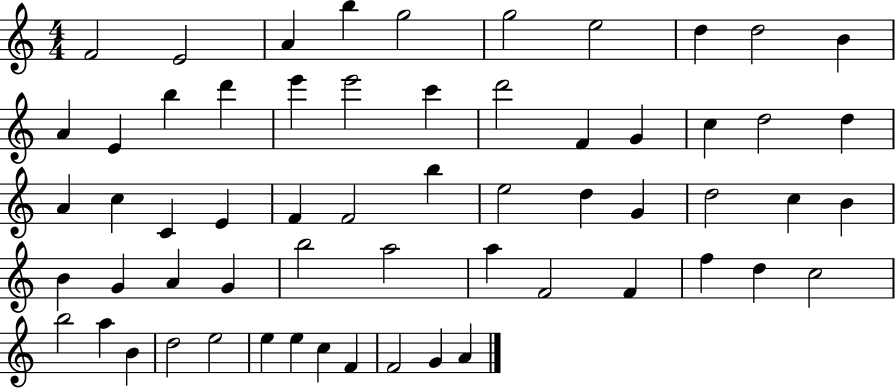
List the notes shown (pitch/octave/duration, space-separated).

F4/h E4/h A4/q B5/q G5/h G5/h E5/h D5/q D5/h B4/q A4/q E4/q B5/q D6/q E6/q E6/h C6/q D6/h F4/q G4/q C5/q D5/h D5/q A4/q C5/q C4/q E4/q F4/q F4/h B5/q E5/h D5/q G4/q D5/h C5/q B4/q B4/q G4/q A4/q G4/q B5/h A5/h A5/q F4/h F4/q F5/q D5/q C5/h B5/h A5/q B4/q D5/h E5/h E5/q E5/q C5/q F4/q F4/h G4/q A4/q